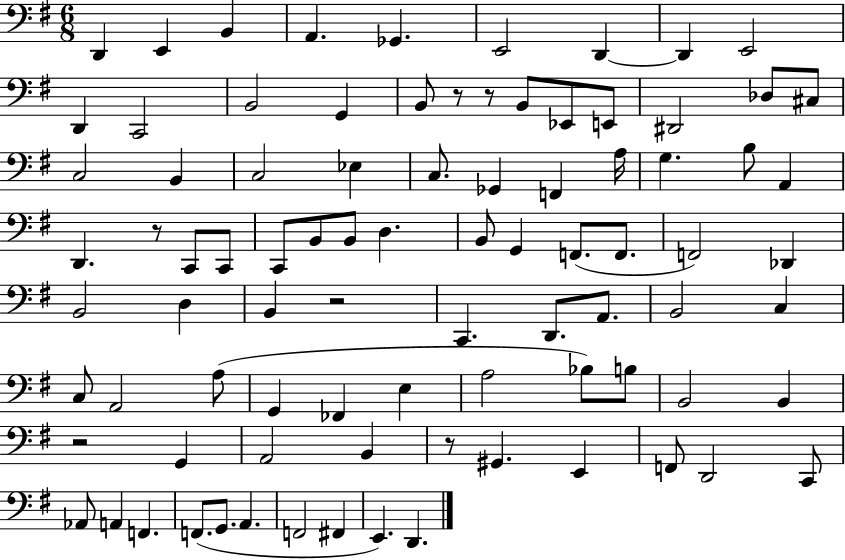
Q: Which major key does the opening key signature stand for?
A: G major